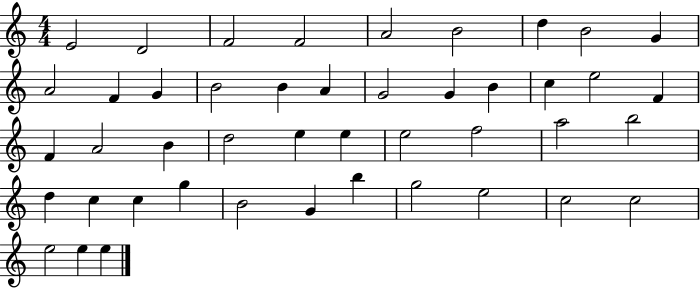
E4/h D4/h F4/h F4/h A4/h B4/h D5/q B4/h G4/q A4/h F4/q G4/q B4/h B4/q A4/q G4/h G4/q B4/q C5/q E5/h F4/q F4/q A4/h B4/q D5/h E5/q E5/q E5/h F5/h A5/h B5/h D5/q C5/q C5/q G5/q B4/h G4/q B5/q G5/h E5/h C5/h C5/h E5/h E5/q E5/q